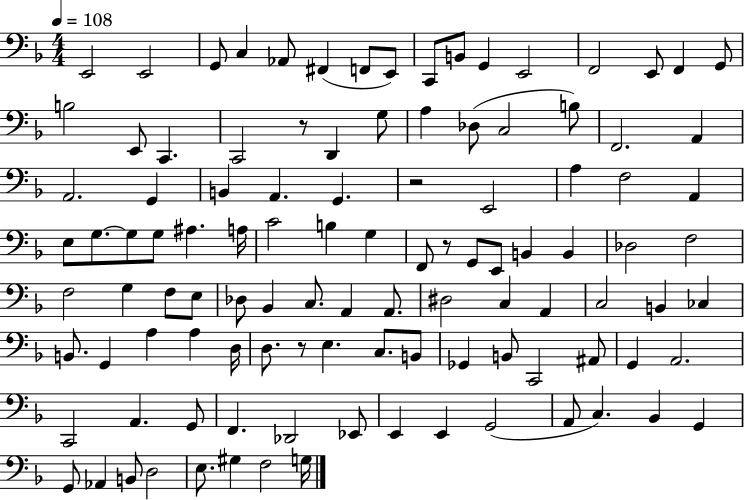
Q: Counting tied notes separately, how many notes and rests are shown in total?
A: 108